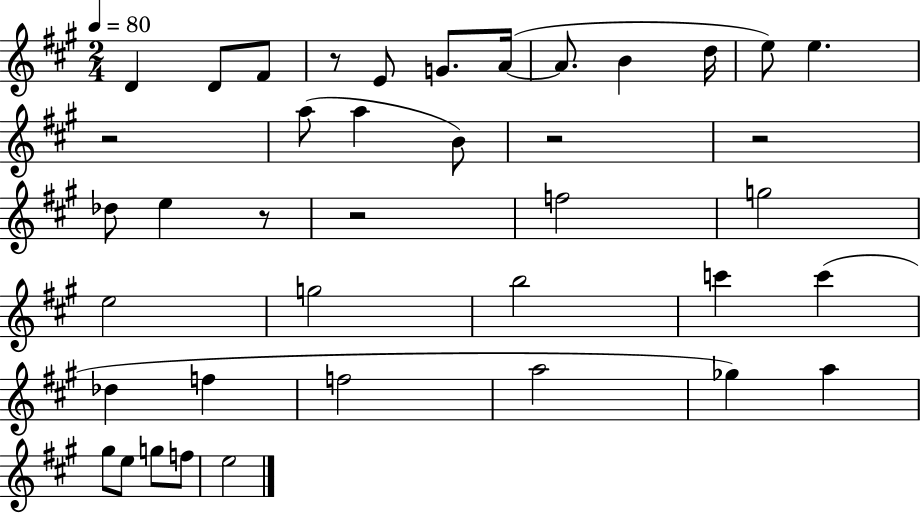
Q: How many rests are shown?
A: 6